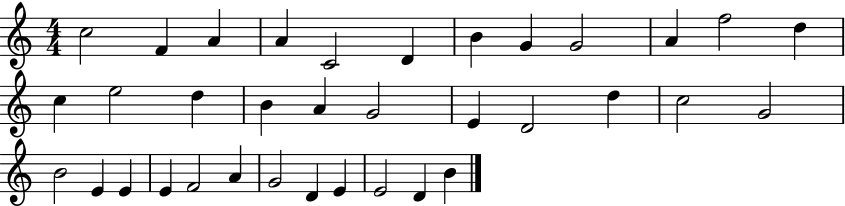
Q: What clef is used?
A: treble